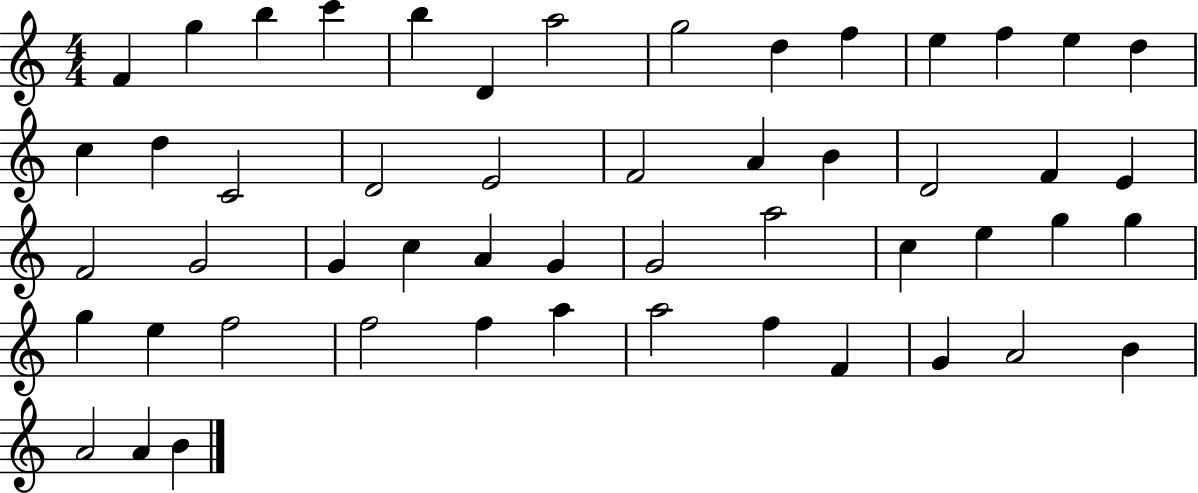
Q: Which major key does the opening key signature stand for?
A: C major